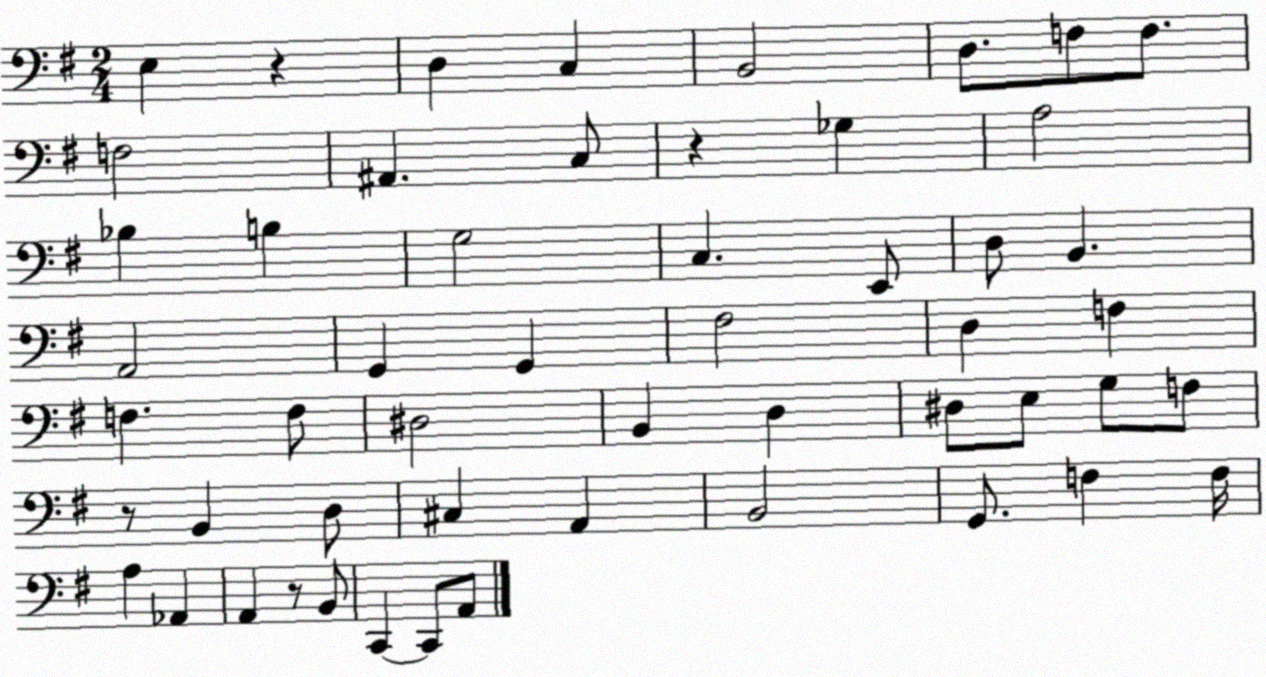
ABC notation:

X:1
T:
M:2/4
L:1/8
K:G clef=bass
E,2 z2 | D,2 C,2 | B,,4 | D,3/2 =F, =F,3/2 |
=F,4 | ^A,,3 C, | z2 _G,2 | A,4 |
_B,2 =B,2 | G,4 | C,3 E,, | D, B,,3 |
A,,4 | G,,2 G,,2 | F,4 | D,2 =F,2 |
=F,3 =F, | ^D,4 | B,,2 D,2 | ^D, E, G, =F, |
z B,,2 D, | ^C,2 A,,2 | B,,4 | G,,3/2 =F,2 =F,/2 |
A,2 _A,,2 | A,,2 z B,, | C,,2- C,, A,, |]